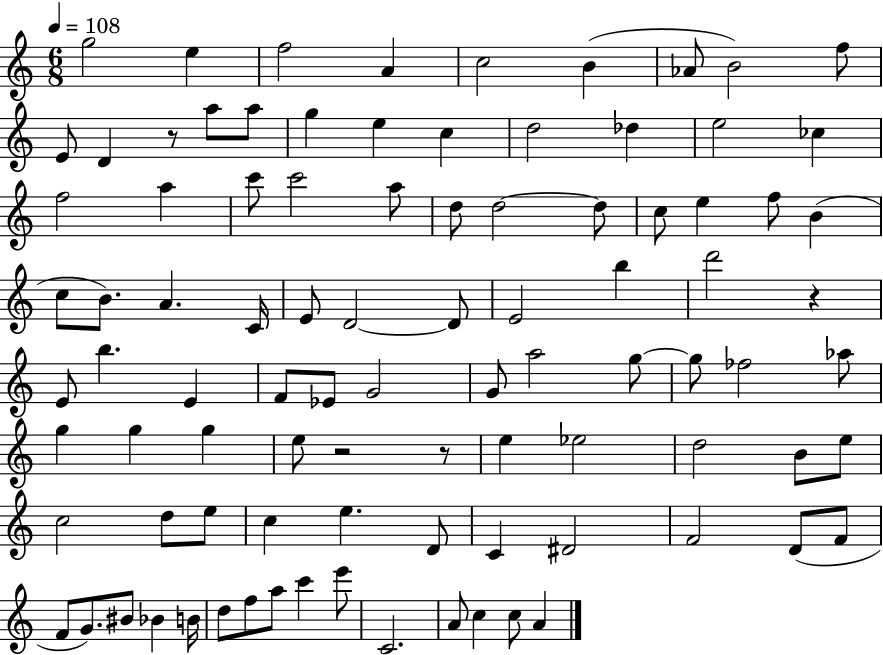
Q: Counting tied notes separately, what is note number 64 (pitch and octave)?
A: C5